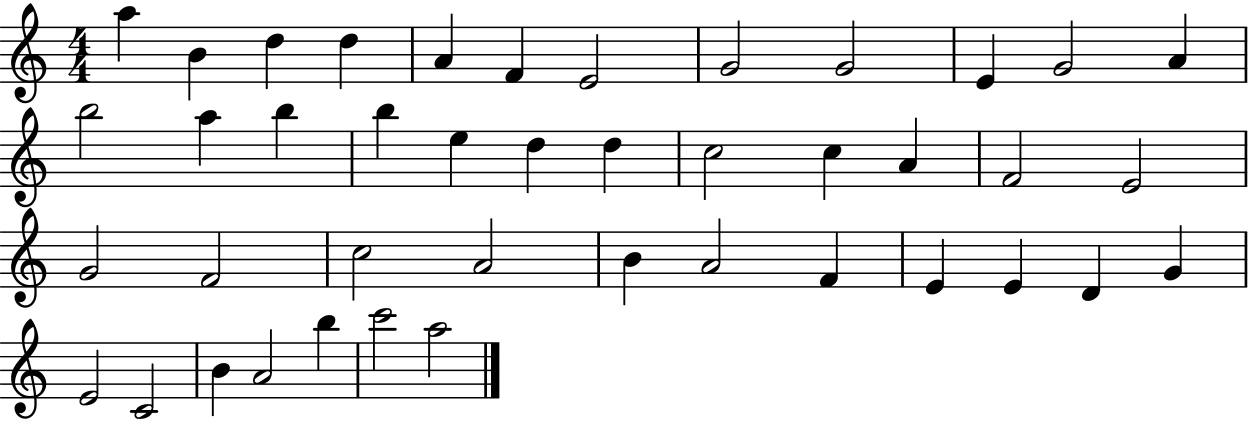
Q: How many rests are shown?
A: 0